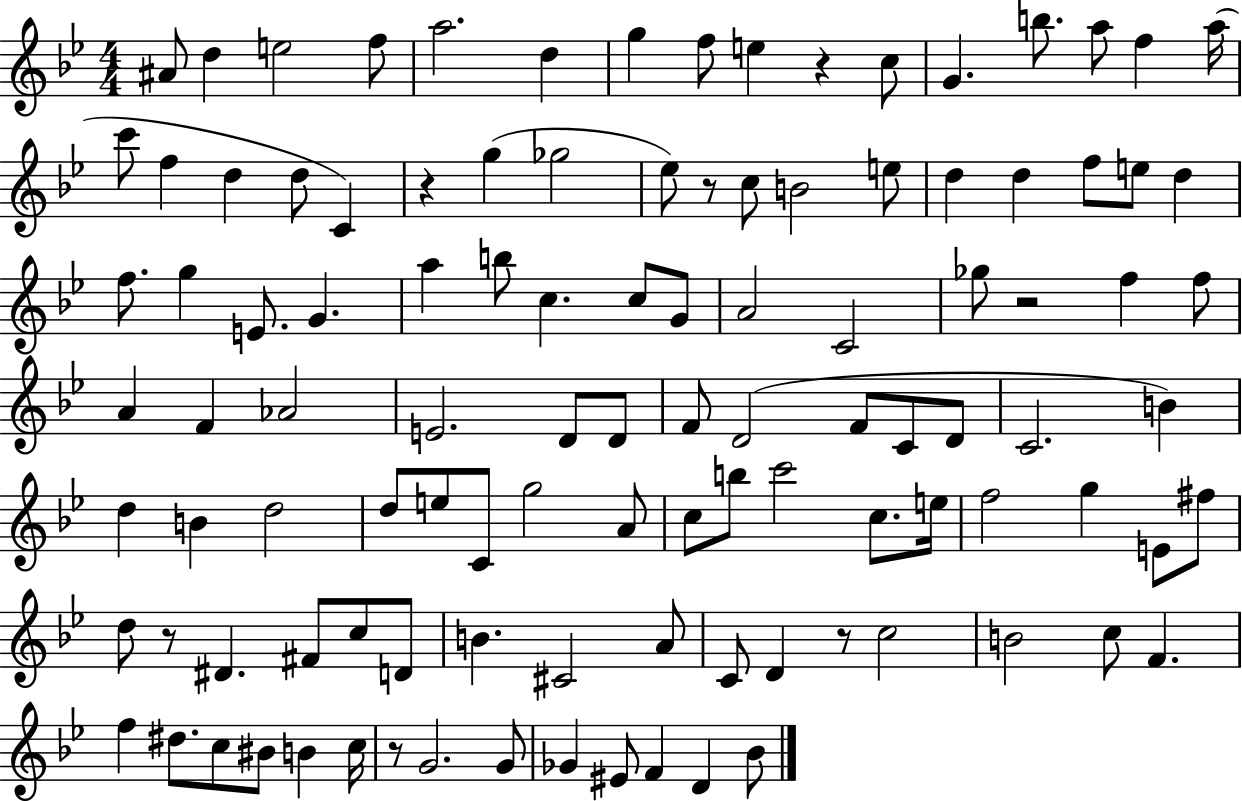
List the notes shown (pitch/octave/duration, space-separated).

A#4/e D5/q E5/h F5/e A5/h. D5/q G5/q F5/e E5/q R/q C5/e G4/q. B5/e. A5/e F5/q A5/s C6/e F5/q D5/q D5/e C4/q R/q G5/q Gb5/h Eb5/e R/e C5/e B4/h E5/e D5/q D5/q F5/e E5/e D5/q F5/e. G5/q E4/e. G4/q. A5/q B5/e C5/q. C5/e G4/e A4/h C4/h Gb5/e R/h F5/q F5/e A4/q F4/q Ab4/h E4/h. D4/e D4/e F4/e D4/h F4/e C4/e D4/e C4/h. B4/q D5/q B4/q D5/h D5/e E5/e C4/e G5/h A4/e C5/e B5/e C6/h C5/e. E5/s F5/h G5/q E4/e F#5/e D5/e R/e D#4/q. F#4/e C5/e D4/e B4/q. C#4/h A4/e C4/e D4/q R/e C5/h B4/h C5/e F4/q. F5/q D#5/e. C5/e B#4/e B4/q C5/s R/e G4/h. G4/e Gb4/q E#4/e F4/q D4/q Bb4/e